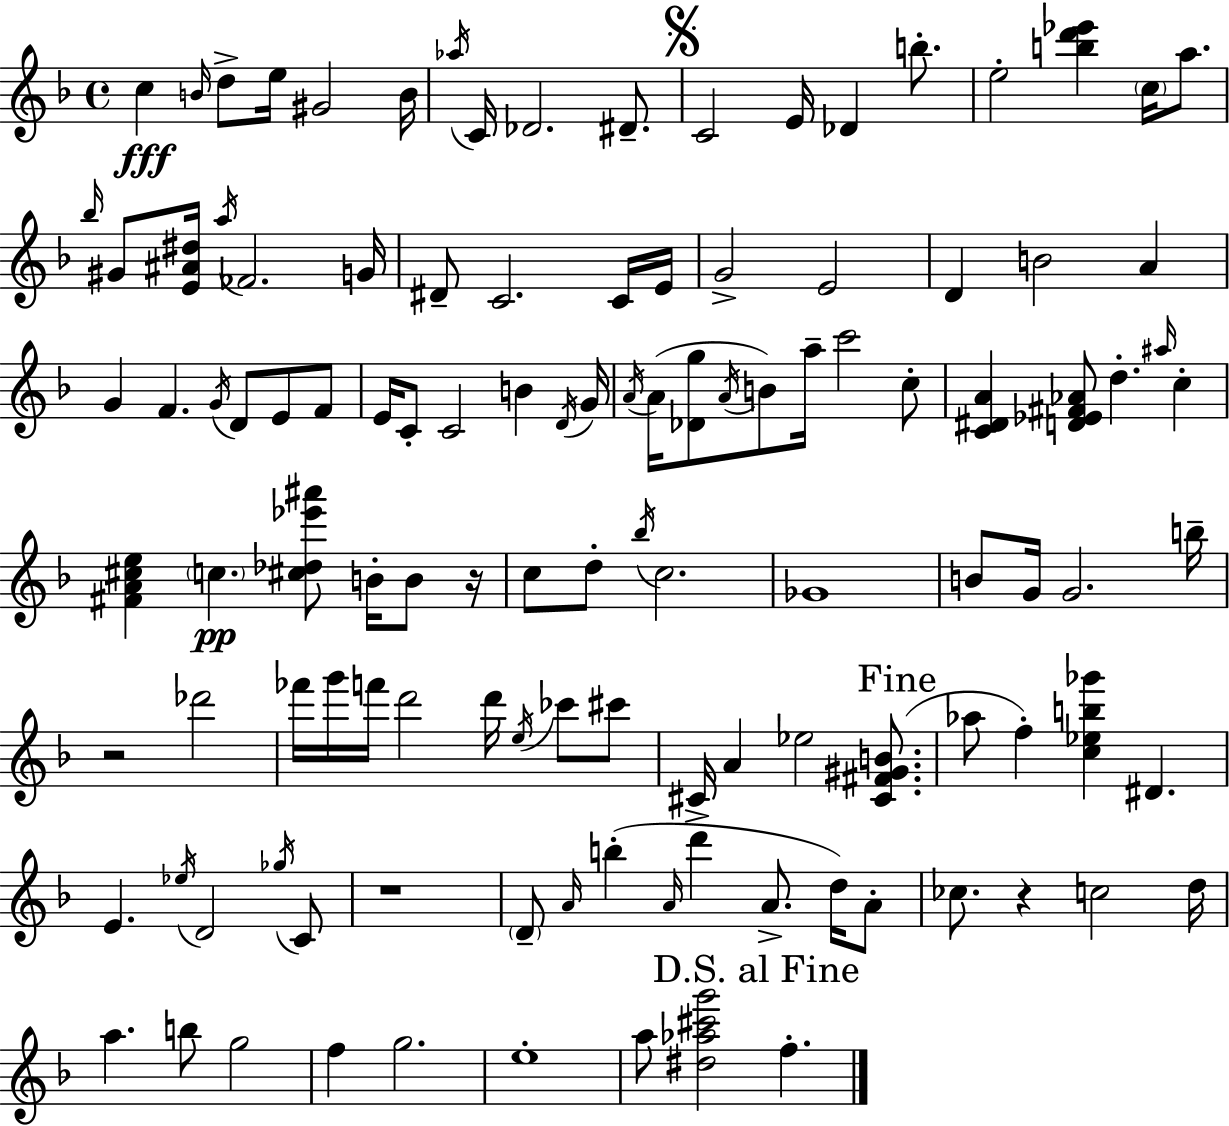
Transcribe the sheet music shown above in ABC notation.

X:1
T:
M:C
L:1/8
K:Dm
!fff!c2 {=B/2} !accent!d e/2 ^G4 =B/2 | {/_a/2} C/2 _D6 !tenuto!^D3/2 !segno!| C4 E/2 _D2 .=b3/2 | .e4 [=bd'_e']2 c/2 a3/2 |
{b/2} ^G [E^A^d]/2 {/=a/2} _F6 =G/2 | !tenuto!^D C6 C/2 E/2 | !accent!G4 E4 | D2 =B4 A2 |
G2 F3 {/G/2} D E F | E/2 .C C4 =B2 {/D/2} G/2 | {/A/2} (A/2 [_Dg] {/A/2} =B) !tenuto!a/2 c'4 .c | [C^DA]2 [=D_E^F_A] .=d3 {^a/2} .c2 |
[^FA^ce]2 !pp!=c3 [^c_d_e'^a'] .=B/2 =B z/2 | c .d {/b/2} c6 | _G8 | =B G/2 G6 !tenuto!=b/2 |
z4 _d'4 | _f'/2 g'/2 =f'/2 d'4 d'/2 {/e/2} _c' ^c' | !accent!^C/2 A2 _e4 ([^C^F^G=B]3/2 "^Fine"| _a .f2) [c_e=b_g']2 ^D3 |
E3 {/_e/2} D4 {/_g/2} C | z8 | !tenuto!D {A/2} (.=b2 {A/2} d'2 !accent!A3/2 d/2) .A | _c3/2 z2 =c4 d/2 |
a3 =b g4 | f2 g6 | .e8 | a [^d_a^c'g']4 .f3 "^D.S. al Fine"|]